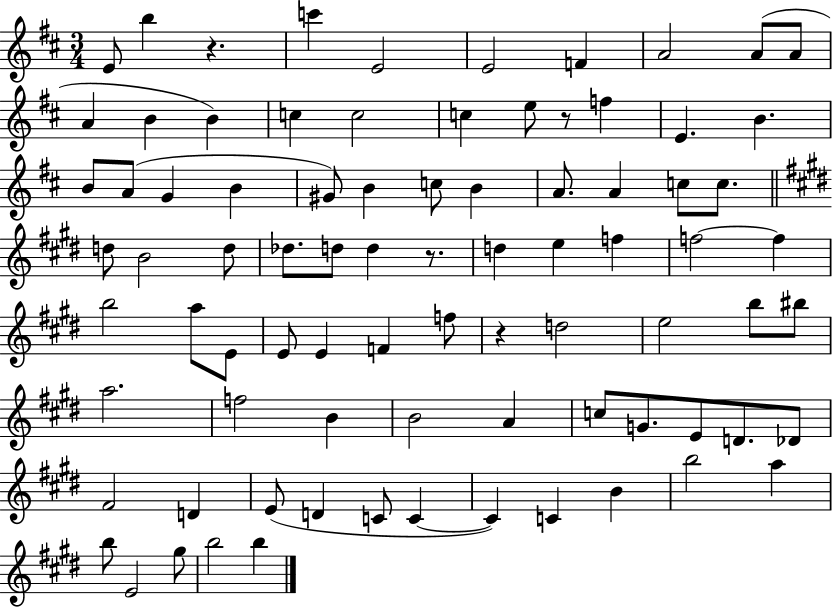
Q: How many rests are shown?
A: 4